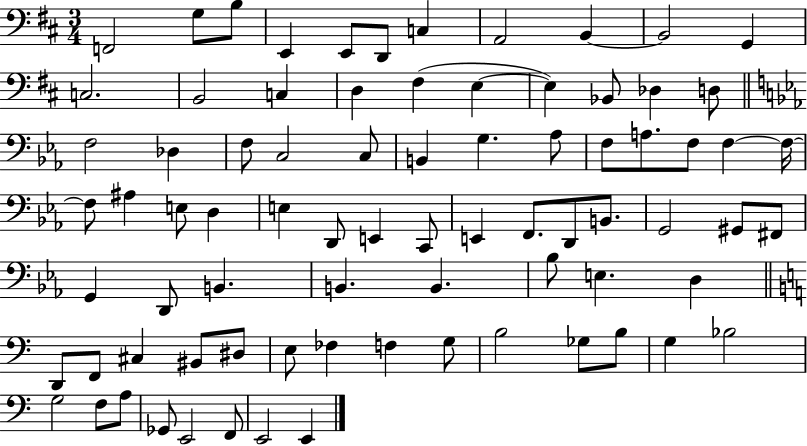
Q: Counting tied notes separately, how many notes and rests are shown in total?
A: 79